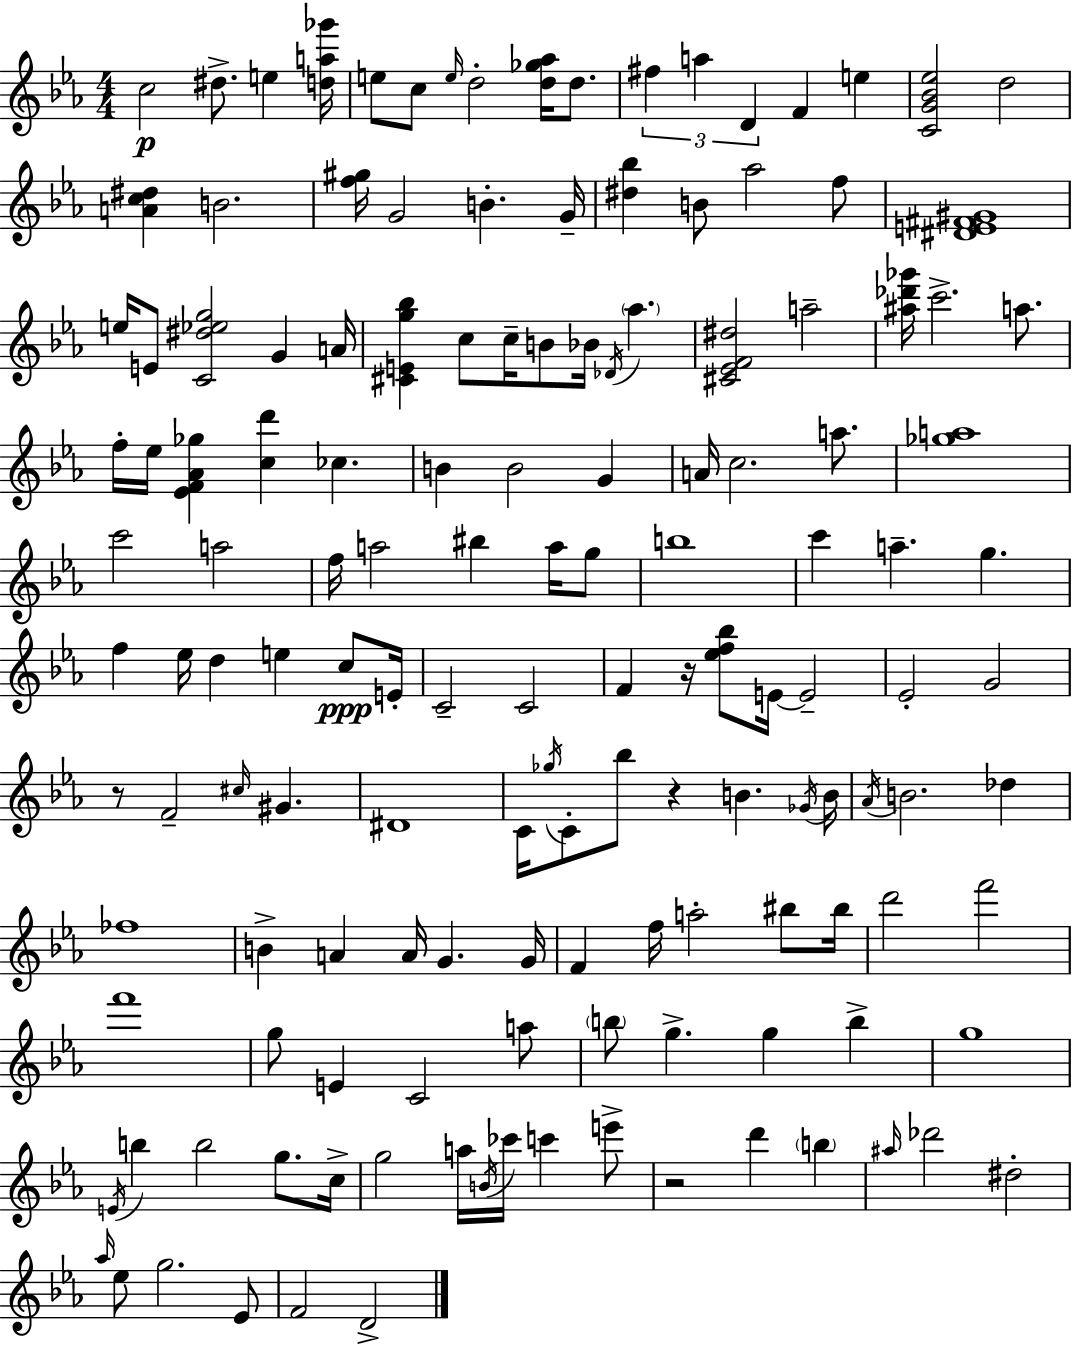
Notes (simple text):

C5/h D#5/e. E5/q [D5,A5,Gb6]/s E5/e C5/e {E5/s} D5/h [D5,Gb5,Ab5]/s D5/e. 3(F#5/q A5/q D4/q) F4/q E5/q [C4,G4,Bb4,Eb5]/h D5/h [A4,C5,D#5]/q B4/h. [F5,G#5]/s G4/h B4/q. G4/s [D#5,Bb5]/q B4/e Ab5/h F5/e [D#4,E4,F#4,G#4]/w E5/s E4/e [C4,D#5,Eb5,G5]/h G4/q A4/s [C#4,E4,G5,Bb5]/q C5/e C5/s B4/e Bb4/s {Db4/s} Ab5/q. [C#4,Eb4,F4,D#5]/h A5/h [A#5,Db6,Gb6]/s C6/h. A5/e. F5/s Eb5/s [Eb4,F4,Ab4,Gb5]/q [C5,D6]/q Cb5/q. B4/q B4/h G4/q A4/s C5/h. A5/e. [Gb5,A5]/w C6/h A5/h F5/s A5/h B#5/q A5/s G5/e B5/w C6/q A5/q. G5/q. F5/q Eb5/s D5/q E5/q C5/e E4/s C4/h C4/h F4/q R/s [Eb5,F5,Bb5]/e E4/s E4/h Eb4/h G4/h R/e F4/h {C#5/s} G#4/q. D#4/w C4/s {Gb5/s} C4/e Bb5/e R/q B4/q. {Gb4/s} B4/s {Ab4/s} B4/h. Db5/q Fb5/w B4/q A4/q A4/s G4/q. G4/s F4/q F5/s A5/h B#5/e B#5/s D6/h F6/h F6/w G5/e E4/q C4/h A5/e B5/e G5/q. G5/q B5/q G5/w {E4/s} B5/q B5/h G5/e. C5/s G5/h A5/s {B4/s} Cb6/s C6/q E6/e R/h D6/q B5/q {A#5/s} Db6/h D#5/h {Ab5/s} Eb5/e G5/h. Eb4/e F4/h D4/h